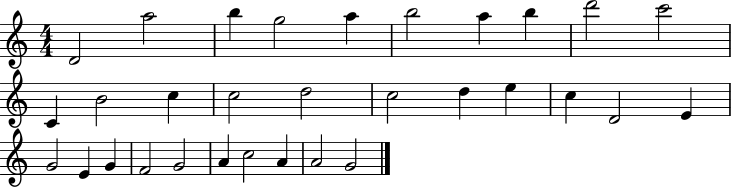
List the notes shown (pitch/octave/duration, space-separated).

D4/h A5/h B5/q G5/h A5/q B5/h A5/q B5/q D6/h C6/h C4/q B4/h C5/q C5/h D5/h C5/h D5/q E5/q C5/q D4/h E4/q G4/h E4/q G4/q F4/h G4/h A4/q C5/h A4/q A4/h G4/h